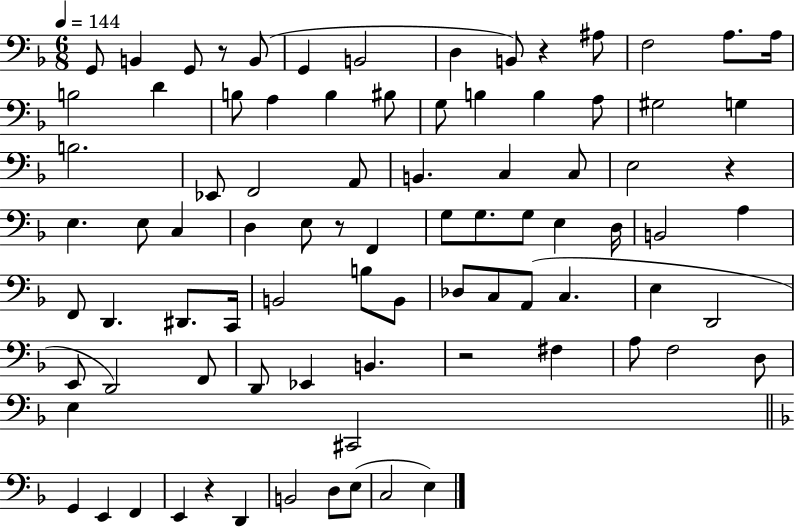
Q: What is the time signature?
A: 6/8